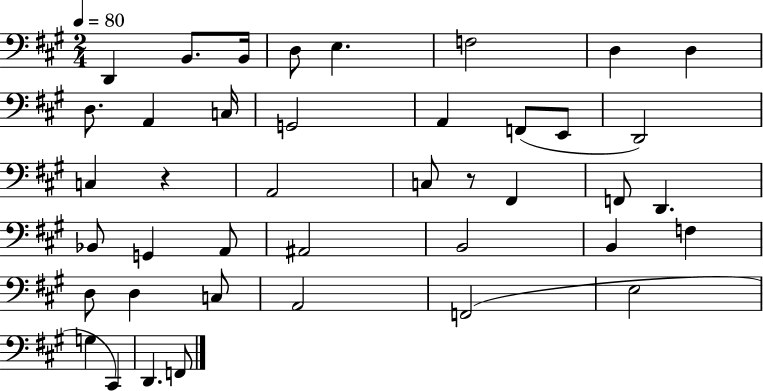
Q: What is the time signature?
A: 2/4